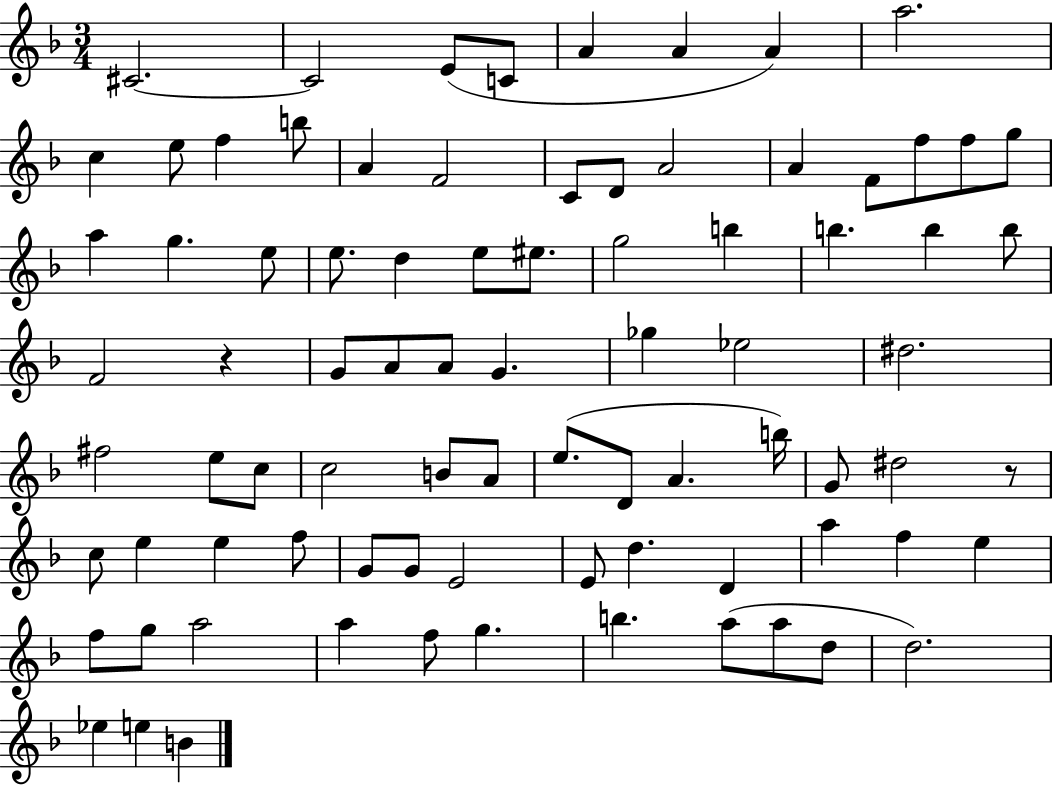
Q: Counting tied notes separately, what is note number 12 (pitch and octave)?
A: B5